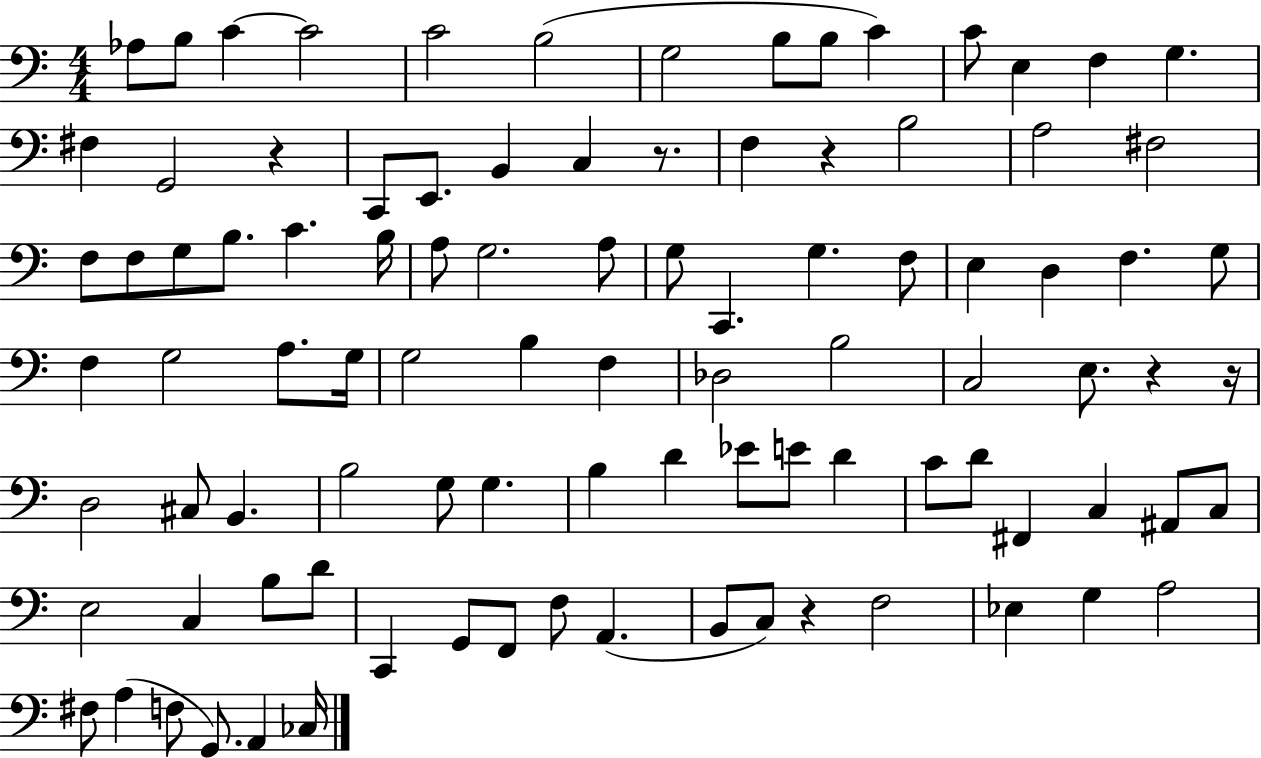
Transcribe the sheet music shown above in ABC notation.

X:1
T:
M:4/4
L:1/8
K:C clef=bass
_A, B, C2- C4 | C4 (B,4 | G,4 B, B, C2) | C E,2 F,2 G,3 |
^F,2 G,,4 z2 | C,, E,,3/2 B,,2 C,2 z3/2 | F,2 z2 B,4 | A,4 ^F,4 |
F, F, G, B,3/2 C3 B,/2 | A, G,6 A, | G, C,,3 G,3 F, | E,2 D,2 F,3 G, |
F,2 G,4 A,3/2 G,/2 | G,4 B,2 F,2 | _D,4 B,4 | C,4 E,3/2 z2 z/2 |
D,4 ^C, B,,3 | B,4 G, G,3 | B,2 D2 _E =E D2 | C D ^F,,2 C,2 ^A,, C, |
E,4 C,2 B, D | C,,2 G,, F,, F, (A,,3 | B,, C,) z2 F,4 | _E,2 G,2 A,4 |
^F, (A,2 =F, G,,3/2) A,,2 _C,/2 |]